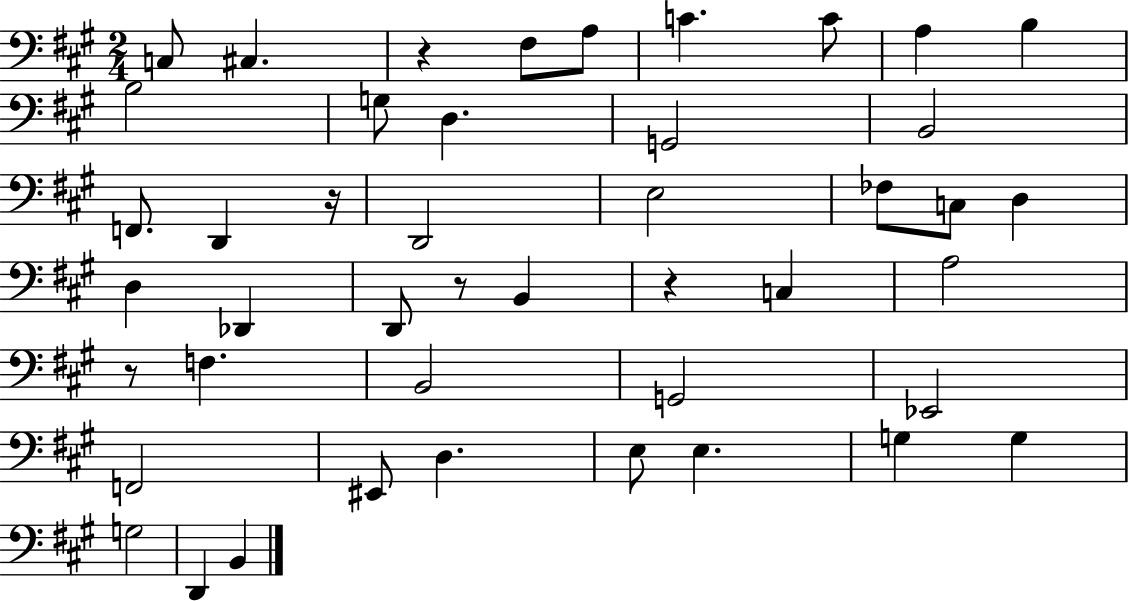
{
  \clef bass
  \numericTimeSignature
  \time 2/4
  \key a \major
  c8 cis4. | r4 fis8 a8 | c'4. c'8 | a4 b4 | \break b2 | g8 d4. | g,2 | b,2 | \break f,8. d,4 r16 | d,2 | e2 | fes8 c8 d4 | \break d4 des,4 | d,8 r8 b,4 | r4 c4 | a2 | \break r8 f4. | b,2 | g,2 | ees,2 | \break f,2 | eis,8 d4. | e8 e4. | g4 g4 | \break g2 | d,4 b,4 | \bar "|."
}